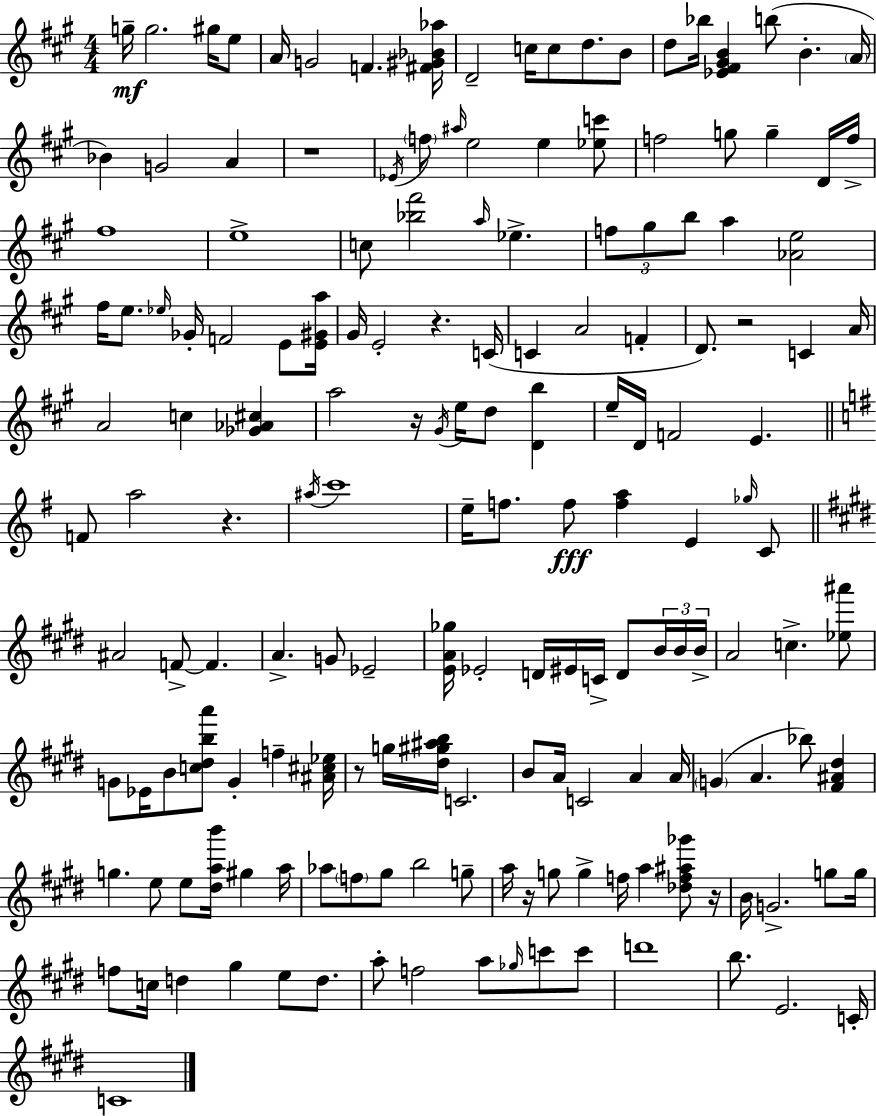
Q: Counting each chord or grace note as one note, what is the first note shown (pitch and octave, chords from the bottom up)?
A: G5